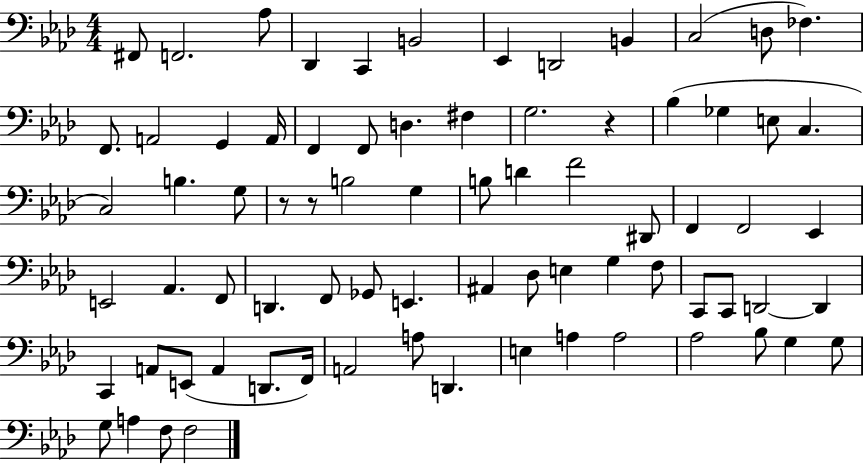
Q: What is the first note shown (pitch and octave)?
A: F#2